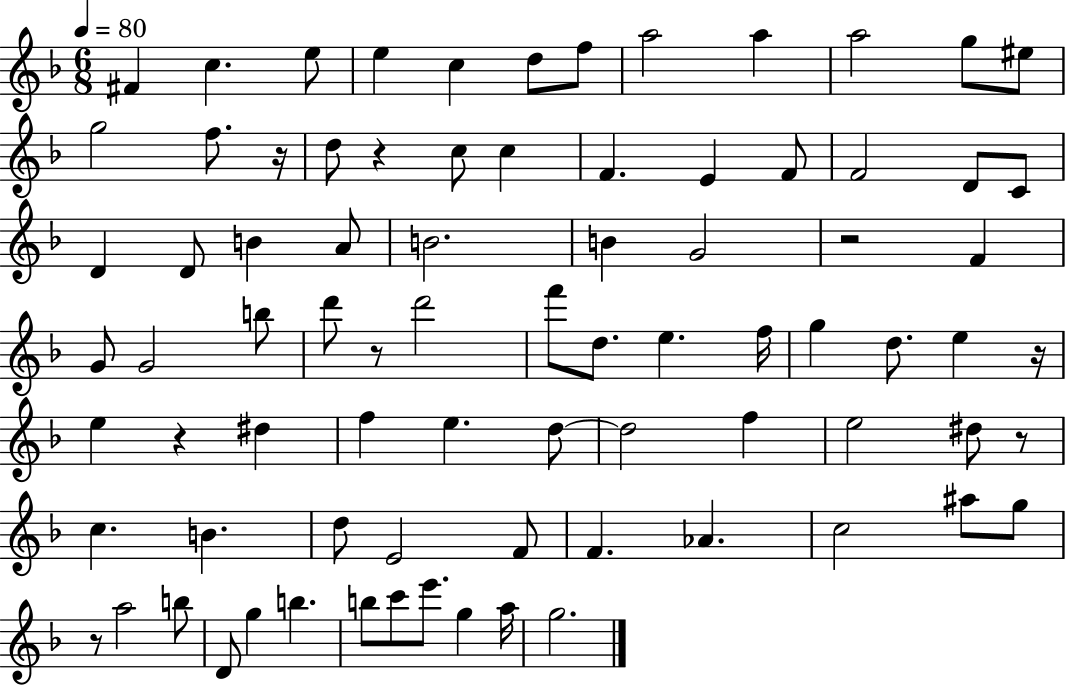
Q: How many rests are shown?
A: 8